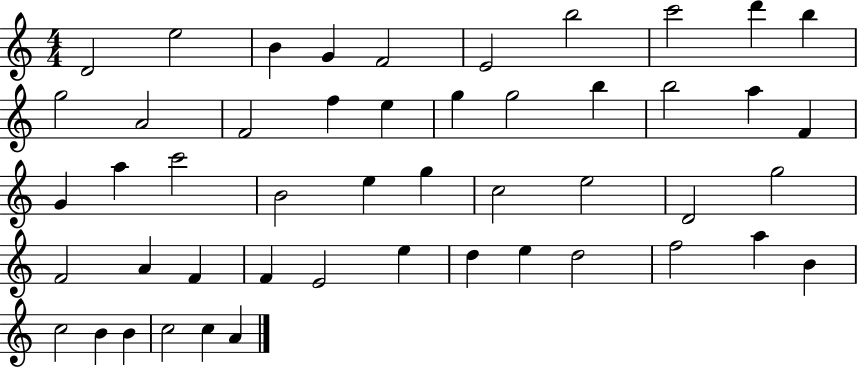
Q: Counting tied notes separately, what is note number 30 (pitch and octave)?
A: D4